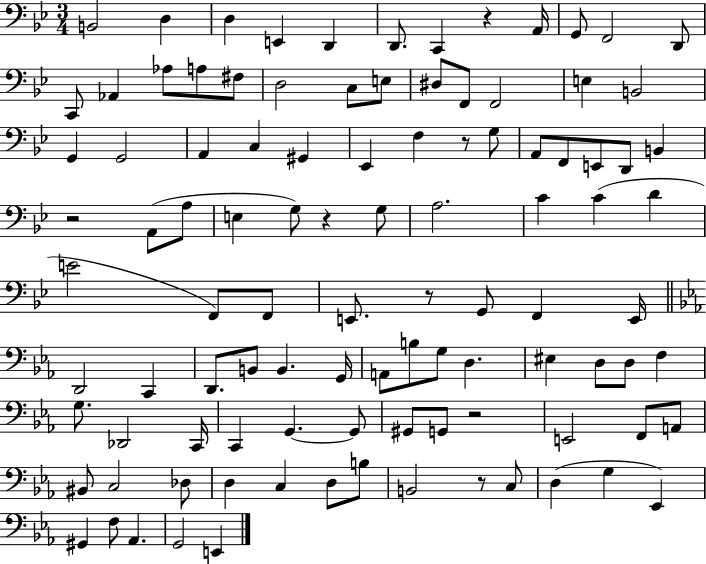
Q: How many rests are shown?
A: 7